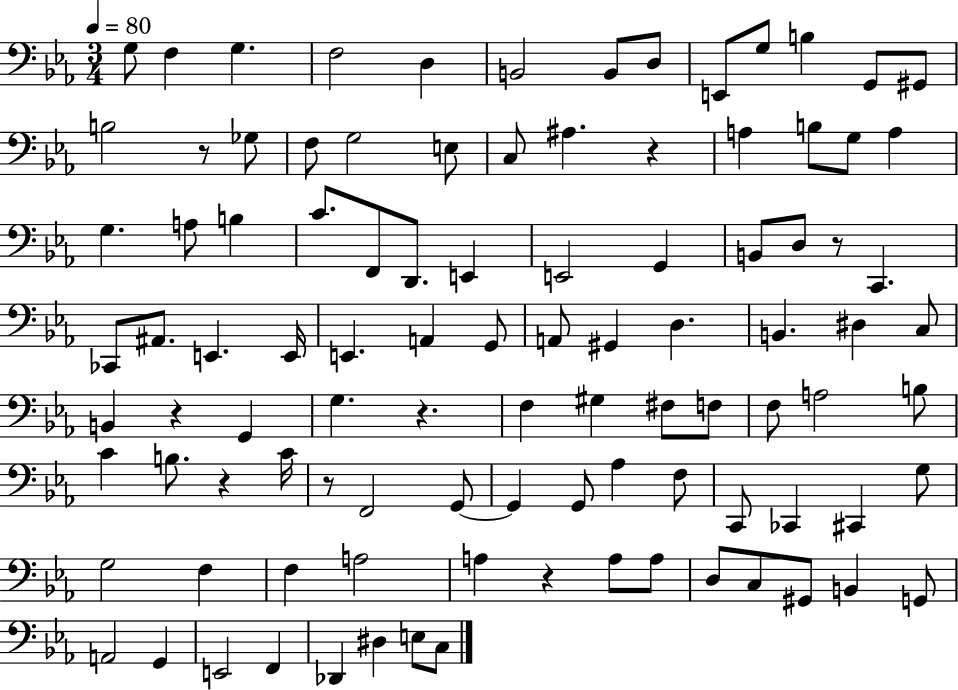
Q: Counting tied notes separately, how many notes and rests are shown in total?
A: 100